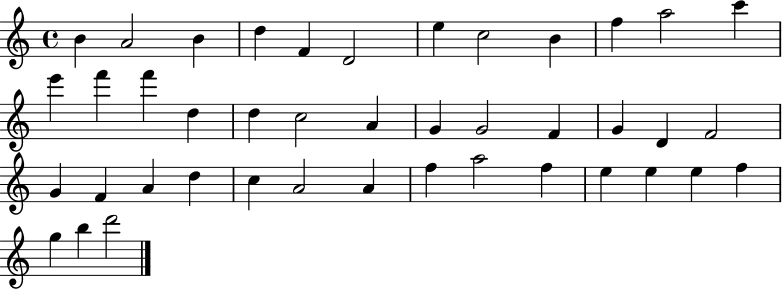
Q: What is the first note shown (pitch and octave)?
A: B4